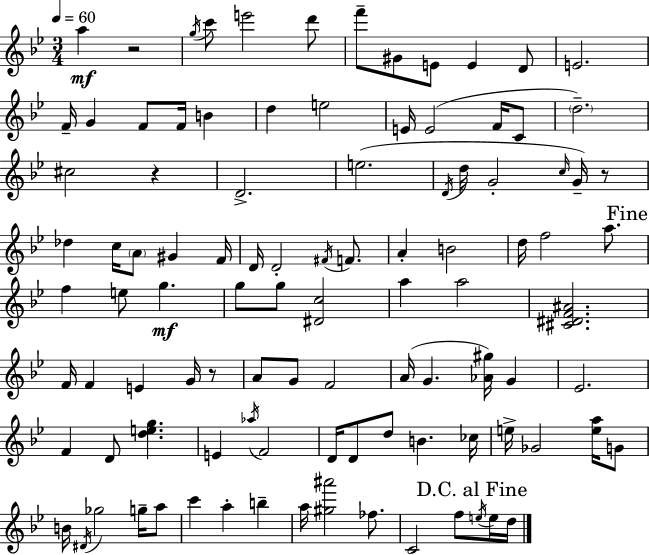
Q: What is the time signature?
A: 3/4